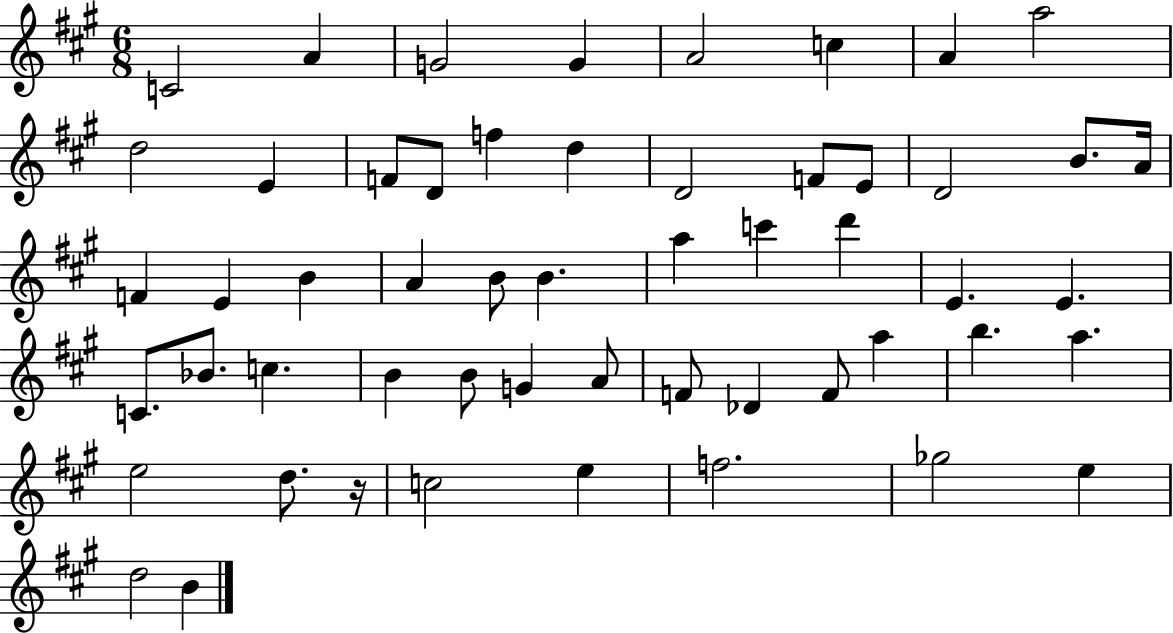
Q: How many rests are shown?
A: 1